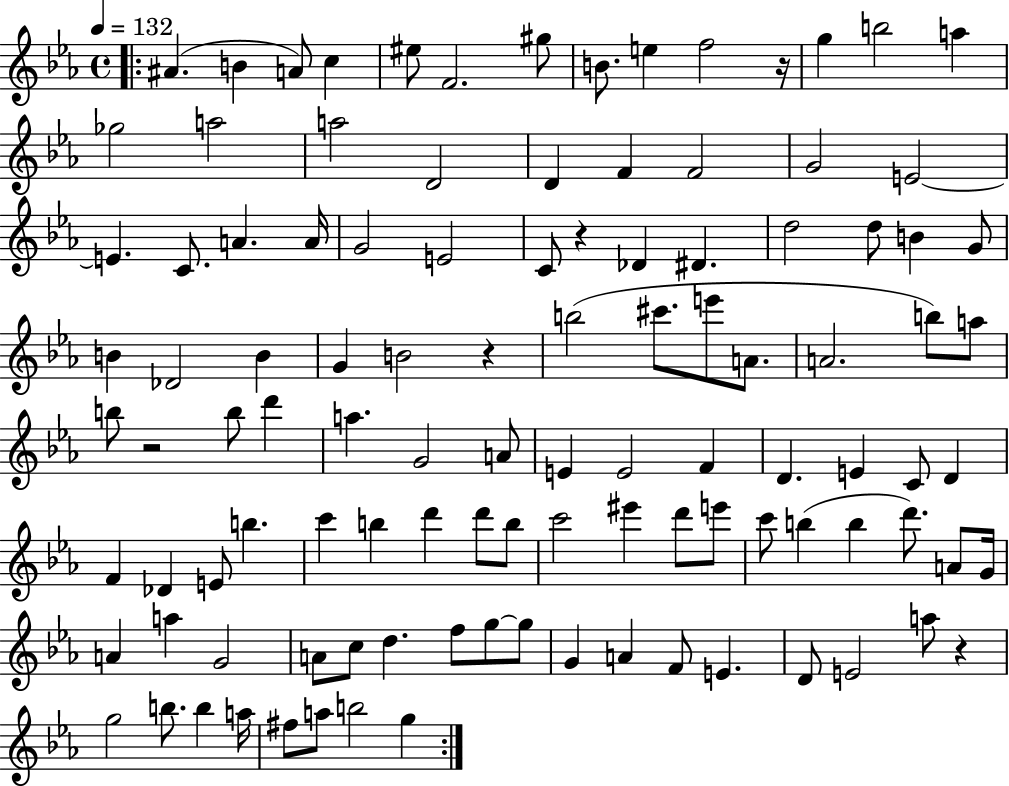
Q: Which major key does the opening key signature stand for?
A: Eb major